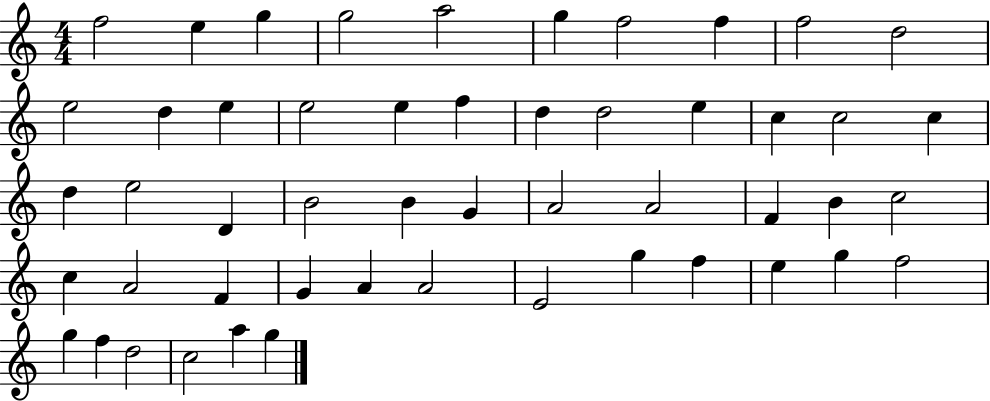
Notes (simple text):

F5/h E5/q G5/q G5/h A5/h G5/q F5/h F5/q F5/h D5/h E5/h D5/q E5/q E5/h E5/q F5/q D5/q D5/h E5/q C5/q C5/h C5/q D5/q E5/h D4/q B4/h B4/q G4/q A4/h A4/h F4/q B4/q C5/h C5/q A4/h F4/q G4/q A4/q A4/h E4/h G5/q F5/q E5/q G5/q F5/h G5/q F5/q D5/h C5/h A5/q G5/q